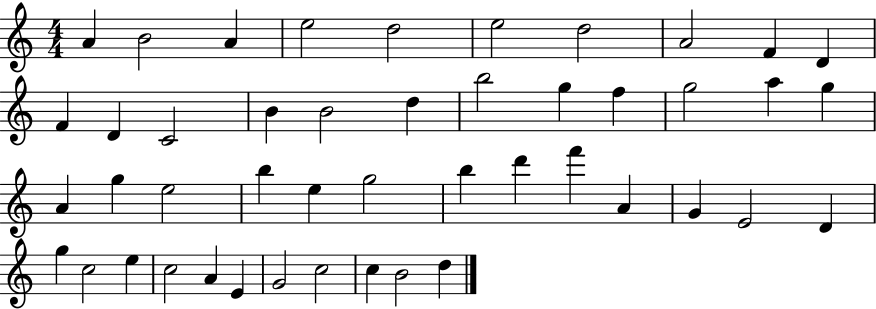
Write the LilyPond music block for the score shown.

{
  \clef treble
  \numericTimeSignature
  \time 4/4
  \key c \major
  a'4 b'2 a'4 | e''2 d''2 | e''2 d''2 | a'2 f'4 d'4 | \break f'4 d'4 c'2 | b'4 b'2 d''4 | b''2 g''4 f''4 | g''2 a''4 g''4 | \break a'4 g''4 e''2 | b''4 e''4 g''2 | b''4 d'''4 f'''4 a'4 | g'4 e'2 d'4 | \break g''4 c''2 e''4 | c''2 a'4 e'4 | g'2 c''2 | c''4 b'2 d''4 | \break \bar "|."
}